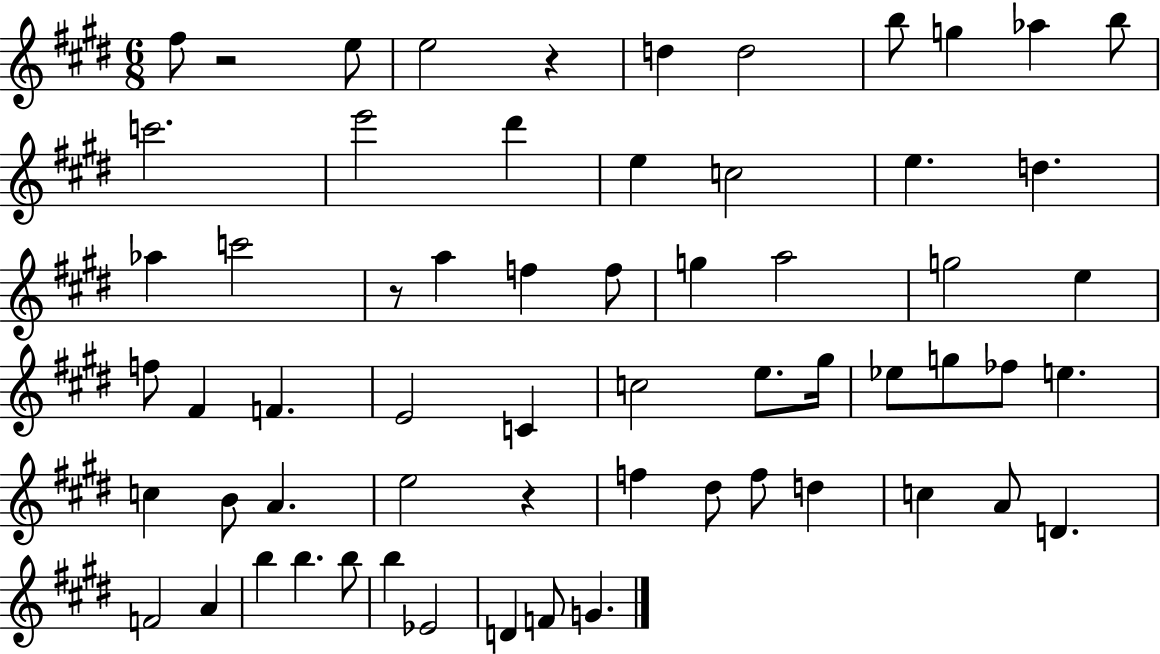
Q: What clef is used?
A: treble